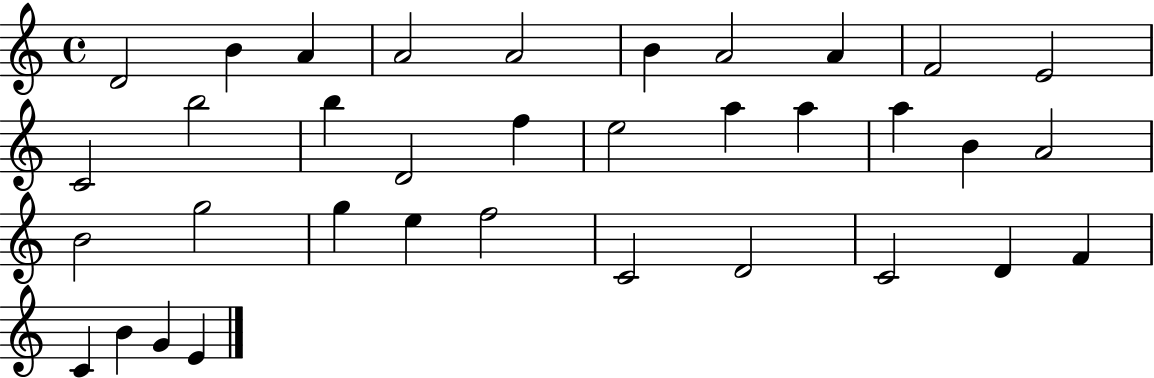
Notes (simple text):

D4/h B4/q A4/q A4/h A4/h B4/q A4/h A4/q F4/h E4/h C4/h B5/h B5/q D4/h F5/q E5/h A5/q A5/q A5/q B4/q A4/h B4/h G5/h G5/q E5/q F5/h C4/h D4/h C4/h D4/q F4/q C4/q B4/q G4/q E4/q